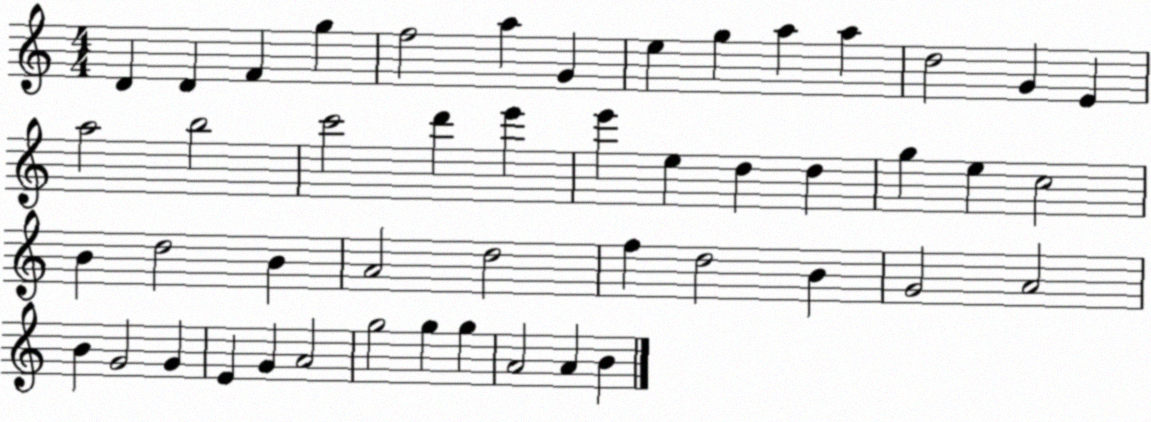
X:1
T:
M:4/4
L:1/8
K:C
D2 D2 F2 g2 | f4 a2 G2 | e2 g2 a2 a2 | d4 G2 E2 |
a4 b4 | c'4 d'2 e'2 | e'2 e2 d2 d2 | g2 e2 c4 |
B2 d4 B2 | A4 d4 | f2 d4 B2 | G4 A4 |
B2 G4 G2 | E2 G2 A4 | g4 g2 g2 | A4 A2 B2 |]